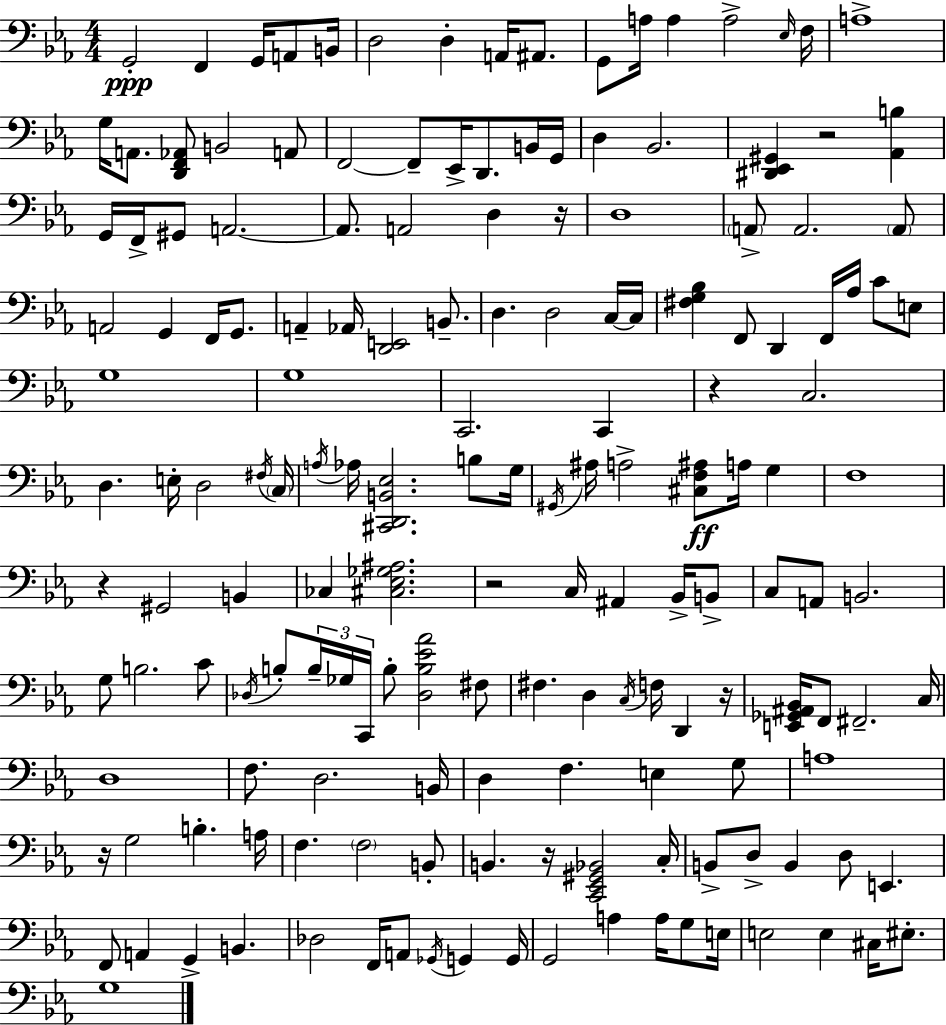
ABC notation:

X:1
T:
M:4/4
L:1/8
K:Cm clef=bass
!ppp!.G,,4 F,,2 G,,/2 =A,, =B,,/2 | D,4 .D,2 =A,,/2 ^A,,3/2 | G,, =A,/2 =A,2 !accent!=A,4 {E,/2} F,/2 | !accent!=A,8 |
G,/2 =A,,3/2 [D,,F,,_A,,] =B,,4 =A,, | F,,4- !tenuto!F,, !accent!E,,/2 D,,3/2 =B,,/2 G,,/2 | D,2 B,,6 | [^D,,E,,^G,,]2 z4 [A,,=B,]2 |
G,,/2 !accent!F,,/2 ^G,, =A,,6- | =A,,3/2 =A,,4 D,2 z/2 | D,8 | !accent!=A,, =A,,6 =A,, |
=A,,4 G,,2 F,,/2 G,,3/2 | !tenuto!=A,,2 _A,,/2 [D,,=E,,]4 !tenuto!=B,,3/2 | D,3 D,4 C,/2- C,/2 | [^F,G,B,]2 =F,, D,,2 =F,,/2 A,/2 C =E, |
G,8 | G,8 | C,,6 C,,2 | z2 C,6 |
D,3 .=E,/2 D,4 {/^F,/2} C,/2 | {/=A,/2} _A,/2 [^C,,D,,=B,,E,]6 =B, G,/2 | {/^G,,/2} ^A,/2 !accent!=A,4 !ff![^C,F,^A,] =A,/2 =G,2 | F,8 |
z2 ^G,,4 =B,,2 | _C,2 [^C,E,_G,^A,]6 | z4 C,/2 ^A,,2 !accent!B,,/2 !accent!=B,, | C, =A,, =B,,6 |
G, =B,6 C | {/_D,/2} .=B, (3!tenuto!=B,/2 _G,/2 C,,/2 .=B, [_D,=B,EA]4 ^F, | ^F,3 D,2 {/C,/2} =F,/2 D,,2 z/2 | [=E,,_G,,^A,,B,,]/2 F,, !tenuto!^F,,6 C,/2 |
D,8 | F,3/2 D,6 =B,,/2 | D,2 F,3 =E,2 G, | =A,8 |
z/2 G,4 .=B,3 =A,/2 | F,3 F,4 .=B,, | =B,,3 z/2 [C,,E,,^G,,_B,,]4 .C,/2 | !accent!=B,, !accent!D, =B,,2 D, =E,,3 |
F,, =A,,2 !accent!G,,2 =B,,3 | _D,4 F,,/2 =A,, {/_G,,/2} =G,,2 =G,,/2 | G,,4 =A,2 =A,/2 G, =E,/2 | =E,4 =E,2 ^C,/2 .^E,3/2 |
G,8 |]